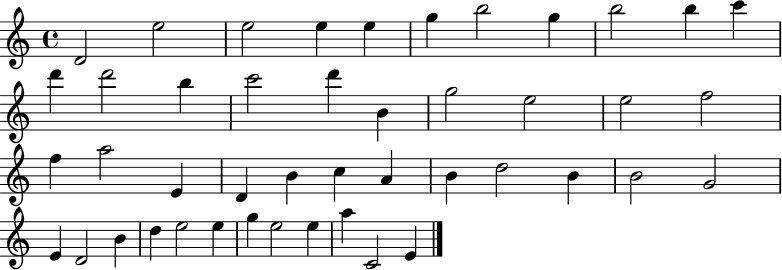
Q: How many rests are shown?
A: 0